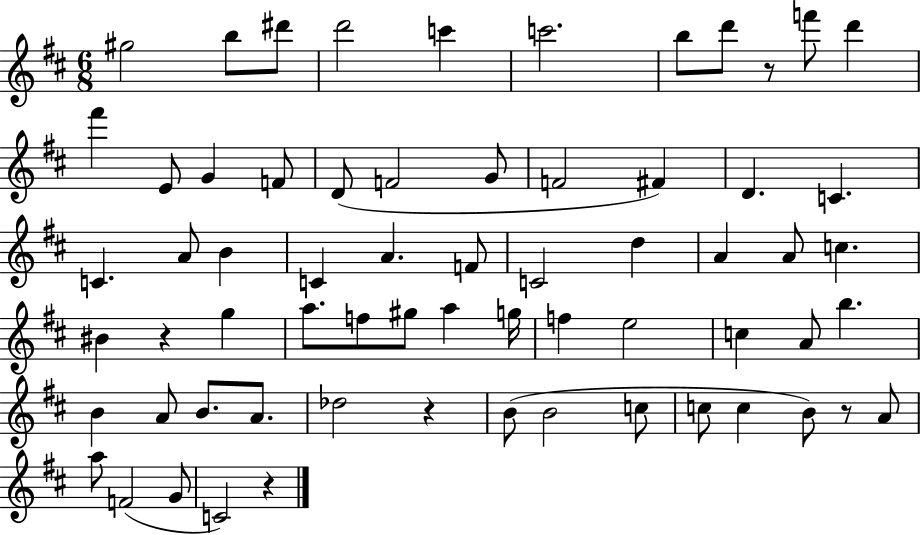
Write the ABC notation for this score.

X:1
T:
M:6/8
L:1/8
K:D
^g4 b ^d' | d'4 =c'2 | =c'6 | b d' z =f' d'2 |
f'2 E G2 =F | (D =F4 G | =F4 ^F2) | D3 =C3 |
=C3 A B2 | =C2 A3 =F | =C4 d2 | A2 A =c3 |
^B2 z2 g2 | a3/2 =f ^g a2 =g/2 | =f2 e4 | =c2 A b3 |
B2 A B3/2 A3/2 | _d4 z2 | (B B4 =c | =c =c2 B) z A |
a (=F4 G | =C4) z2 |]